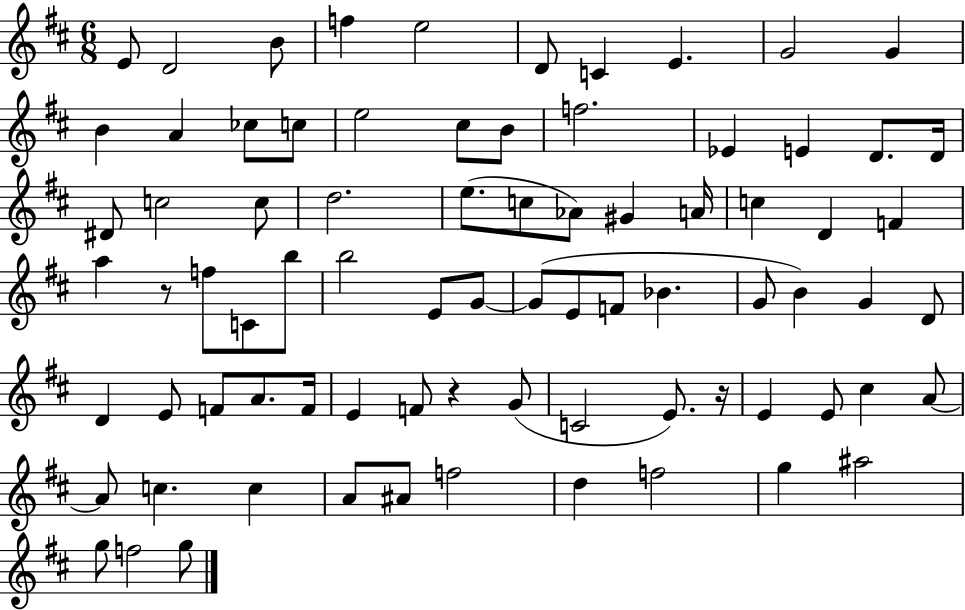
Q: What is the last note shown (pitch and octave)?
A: G5